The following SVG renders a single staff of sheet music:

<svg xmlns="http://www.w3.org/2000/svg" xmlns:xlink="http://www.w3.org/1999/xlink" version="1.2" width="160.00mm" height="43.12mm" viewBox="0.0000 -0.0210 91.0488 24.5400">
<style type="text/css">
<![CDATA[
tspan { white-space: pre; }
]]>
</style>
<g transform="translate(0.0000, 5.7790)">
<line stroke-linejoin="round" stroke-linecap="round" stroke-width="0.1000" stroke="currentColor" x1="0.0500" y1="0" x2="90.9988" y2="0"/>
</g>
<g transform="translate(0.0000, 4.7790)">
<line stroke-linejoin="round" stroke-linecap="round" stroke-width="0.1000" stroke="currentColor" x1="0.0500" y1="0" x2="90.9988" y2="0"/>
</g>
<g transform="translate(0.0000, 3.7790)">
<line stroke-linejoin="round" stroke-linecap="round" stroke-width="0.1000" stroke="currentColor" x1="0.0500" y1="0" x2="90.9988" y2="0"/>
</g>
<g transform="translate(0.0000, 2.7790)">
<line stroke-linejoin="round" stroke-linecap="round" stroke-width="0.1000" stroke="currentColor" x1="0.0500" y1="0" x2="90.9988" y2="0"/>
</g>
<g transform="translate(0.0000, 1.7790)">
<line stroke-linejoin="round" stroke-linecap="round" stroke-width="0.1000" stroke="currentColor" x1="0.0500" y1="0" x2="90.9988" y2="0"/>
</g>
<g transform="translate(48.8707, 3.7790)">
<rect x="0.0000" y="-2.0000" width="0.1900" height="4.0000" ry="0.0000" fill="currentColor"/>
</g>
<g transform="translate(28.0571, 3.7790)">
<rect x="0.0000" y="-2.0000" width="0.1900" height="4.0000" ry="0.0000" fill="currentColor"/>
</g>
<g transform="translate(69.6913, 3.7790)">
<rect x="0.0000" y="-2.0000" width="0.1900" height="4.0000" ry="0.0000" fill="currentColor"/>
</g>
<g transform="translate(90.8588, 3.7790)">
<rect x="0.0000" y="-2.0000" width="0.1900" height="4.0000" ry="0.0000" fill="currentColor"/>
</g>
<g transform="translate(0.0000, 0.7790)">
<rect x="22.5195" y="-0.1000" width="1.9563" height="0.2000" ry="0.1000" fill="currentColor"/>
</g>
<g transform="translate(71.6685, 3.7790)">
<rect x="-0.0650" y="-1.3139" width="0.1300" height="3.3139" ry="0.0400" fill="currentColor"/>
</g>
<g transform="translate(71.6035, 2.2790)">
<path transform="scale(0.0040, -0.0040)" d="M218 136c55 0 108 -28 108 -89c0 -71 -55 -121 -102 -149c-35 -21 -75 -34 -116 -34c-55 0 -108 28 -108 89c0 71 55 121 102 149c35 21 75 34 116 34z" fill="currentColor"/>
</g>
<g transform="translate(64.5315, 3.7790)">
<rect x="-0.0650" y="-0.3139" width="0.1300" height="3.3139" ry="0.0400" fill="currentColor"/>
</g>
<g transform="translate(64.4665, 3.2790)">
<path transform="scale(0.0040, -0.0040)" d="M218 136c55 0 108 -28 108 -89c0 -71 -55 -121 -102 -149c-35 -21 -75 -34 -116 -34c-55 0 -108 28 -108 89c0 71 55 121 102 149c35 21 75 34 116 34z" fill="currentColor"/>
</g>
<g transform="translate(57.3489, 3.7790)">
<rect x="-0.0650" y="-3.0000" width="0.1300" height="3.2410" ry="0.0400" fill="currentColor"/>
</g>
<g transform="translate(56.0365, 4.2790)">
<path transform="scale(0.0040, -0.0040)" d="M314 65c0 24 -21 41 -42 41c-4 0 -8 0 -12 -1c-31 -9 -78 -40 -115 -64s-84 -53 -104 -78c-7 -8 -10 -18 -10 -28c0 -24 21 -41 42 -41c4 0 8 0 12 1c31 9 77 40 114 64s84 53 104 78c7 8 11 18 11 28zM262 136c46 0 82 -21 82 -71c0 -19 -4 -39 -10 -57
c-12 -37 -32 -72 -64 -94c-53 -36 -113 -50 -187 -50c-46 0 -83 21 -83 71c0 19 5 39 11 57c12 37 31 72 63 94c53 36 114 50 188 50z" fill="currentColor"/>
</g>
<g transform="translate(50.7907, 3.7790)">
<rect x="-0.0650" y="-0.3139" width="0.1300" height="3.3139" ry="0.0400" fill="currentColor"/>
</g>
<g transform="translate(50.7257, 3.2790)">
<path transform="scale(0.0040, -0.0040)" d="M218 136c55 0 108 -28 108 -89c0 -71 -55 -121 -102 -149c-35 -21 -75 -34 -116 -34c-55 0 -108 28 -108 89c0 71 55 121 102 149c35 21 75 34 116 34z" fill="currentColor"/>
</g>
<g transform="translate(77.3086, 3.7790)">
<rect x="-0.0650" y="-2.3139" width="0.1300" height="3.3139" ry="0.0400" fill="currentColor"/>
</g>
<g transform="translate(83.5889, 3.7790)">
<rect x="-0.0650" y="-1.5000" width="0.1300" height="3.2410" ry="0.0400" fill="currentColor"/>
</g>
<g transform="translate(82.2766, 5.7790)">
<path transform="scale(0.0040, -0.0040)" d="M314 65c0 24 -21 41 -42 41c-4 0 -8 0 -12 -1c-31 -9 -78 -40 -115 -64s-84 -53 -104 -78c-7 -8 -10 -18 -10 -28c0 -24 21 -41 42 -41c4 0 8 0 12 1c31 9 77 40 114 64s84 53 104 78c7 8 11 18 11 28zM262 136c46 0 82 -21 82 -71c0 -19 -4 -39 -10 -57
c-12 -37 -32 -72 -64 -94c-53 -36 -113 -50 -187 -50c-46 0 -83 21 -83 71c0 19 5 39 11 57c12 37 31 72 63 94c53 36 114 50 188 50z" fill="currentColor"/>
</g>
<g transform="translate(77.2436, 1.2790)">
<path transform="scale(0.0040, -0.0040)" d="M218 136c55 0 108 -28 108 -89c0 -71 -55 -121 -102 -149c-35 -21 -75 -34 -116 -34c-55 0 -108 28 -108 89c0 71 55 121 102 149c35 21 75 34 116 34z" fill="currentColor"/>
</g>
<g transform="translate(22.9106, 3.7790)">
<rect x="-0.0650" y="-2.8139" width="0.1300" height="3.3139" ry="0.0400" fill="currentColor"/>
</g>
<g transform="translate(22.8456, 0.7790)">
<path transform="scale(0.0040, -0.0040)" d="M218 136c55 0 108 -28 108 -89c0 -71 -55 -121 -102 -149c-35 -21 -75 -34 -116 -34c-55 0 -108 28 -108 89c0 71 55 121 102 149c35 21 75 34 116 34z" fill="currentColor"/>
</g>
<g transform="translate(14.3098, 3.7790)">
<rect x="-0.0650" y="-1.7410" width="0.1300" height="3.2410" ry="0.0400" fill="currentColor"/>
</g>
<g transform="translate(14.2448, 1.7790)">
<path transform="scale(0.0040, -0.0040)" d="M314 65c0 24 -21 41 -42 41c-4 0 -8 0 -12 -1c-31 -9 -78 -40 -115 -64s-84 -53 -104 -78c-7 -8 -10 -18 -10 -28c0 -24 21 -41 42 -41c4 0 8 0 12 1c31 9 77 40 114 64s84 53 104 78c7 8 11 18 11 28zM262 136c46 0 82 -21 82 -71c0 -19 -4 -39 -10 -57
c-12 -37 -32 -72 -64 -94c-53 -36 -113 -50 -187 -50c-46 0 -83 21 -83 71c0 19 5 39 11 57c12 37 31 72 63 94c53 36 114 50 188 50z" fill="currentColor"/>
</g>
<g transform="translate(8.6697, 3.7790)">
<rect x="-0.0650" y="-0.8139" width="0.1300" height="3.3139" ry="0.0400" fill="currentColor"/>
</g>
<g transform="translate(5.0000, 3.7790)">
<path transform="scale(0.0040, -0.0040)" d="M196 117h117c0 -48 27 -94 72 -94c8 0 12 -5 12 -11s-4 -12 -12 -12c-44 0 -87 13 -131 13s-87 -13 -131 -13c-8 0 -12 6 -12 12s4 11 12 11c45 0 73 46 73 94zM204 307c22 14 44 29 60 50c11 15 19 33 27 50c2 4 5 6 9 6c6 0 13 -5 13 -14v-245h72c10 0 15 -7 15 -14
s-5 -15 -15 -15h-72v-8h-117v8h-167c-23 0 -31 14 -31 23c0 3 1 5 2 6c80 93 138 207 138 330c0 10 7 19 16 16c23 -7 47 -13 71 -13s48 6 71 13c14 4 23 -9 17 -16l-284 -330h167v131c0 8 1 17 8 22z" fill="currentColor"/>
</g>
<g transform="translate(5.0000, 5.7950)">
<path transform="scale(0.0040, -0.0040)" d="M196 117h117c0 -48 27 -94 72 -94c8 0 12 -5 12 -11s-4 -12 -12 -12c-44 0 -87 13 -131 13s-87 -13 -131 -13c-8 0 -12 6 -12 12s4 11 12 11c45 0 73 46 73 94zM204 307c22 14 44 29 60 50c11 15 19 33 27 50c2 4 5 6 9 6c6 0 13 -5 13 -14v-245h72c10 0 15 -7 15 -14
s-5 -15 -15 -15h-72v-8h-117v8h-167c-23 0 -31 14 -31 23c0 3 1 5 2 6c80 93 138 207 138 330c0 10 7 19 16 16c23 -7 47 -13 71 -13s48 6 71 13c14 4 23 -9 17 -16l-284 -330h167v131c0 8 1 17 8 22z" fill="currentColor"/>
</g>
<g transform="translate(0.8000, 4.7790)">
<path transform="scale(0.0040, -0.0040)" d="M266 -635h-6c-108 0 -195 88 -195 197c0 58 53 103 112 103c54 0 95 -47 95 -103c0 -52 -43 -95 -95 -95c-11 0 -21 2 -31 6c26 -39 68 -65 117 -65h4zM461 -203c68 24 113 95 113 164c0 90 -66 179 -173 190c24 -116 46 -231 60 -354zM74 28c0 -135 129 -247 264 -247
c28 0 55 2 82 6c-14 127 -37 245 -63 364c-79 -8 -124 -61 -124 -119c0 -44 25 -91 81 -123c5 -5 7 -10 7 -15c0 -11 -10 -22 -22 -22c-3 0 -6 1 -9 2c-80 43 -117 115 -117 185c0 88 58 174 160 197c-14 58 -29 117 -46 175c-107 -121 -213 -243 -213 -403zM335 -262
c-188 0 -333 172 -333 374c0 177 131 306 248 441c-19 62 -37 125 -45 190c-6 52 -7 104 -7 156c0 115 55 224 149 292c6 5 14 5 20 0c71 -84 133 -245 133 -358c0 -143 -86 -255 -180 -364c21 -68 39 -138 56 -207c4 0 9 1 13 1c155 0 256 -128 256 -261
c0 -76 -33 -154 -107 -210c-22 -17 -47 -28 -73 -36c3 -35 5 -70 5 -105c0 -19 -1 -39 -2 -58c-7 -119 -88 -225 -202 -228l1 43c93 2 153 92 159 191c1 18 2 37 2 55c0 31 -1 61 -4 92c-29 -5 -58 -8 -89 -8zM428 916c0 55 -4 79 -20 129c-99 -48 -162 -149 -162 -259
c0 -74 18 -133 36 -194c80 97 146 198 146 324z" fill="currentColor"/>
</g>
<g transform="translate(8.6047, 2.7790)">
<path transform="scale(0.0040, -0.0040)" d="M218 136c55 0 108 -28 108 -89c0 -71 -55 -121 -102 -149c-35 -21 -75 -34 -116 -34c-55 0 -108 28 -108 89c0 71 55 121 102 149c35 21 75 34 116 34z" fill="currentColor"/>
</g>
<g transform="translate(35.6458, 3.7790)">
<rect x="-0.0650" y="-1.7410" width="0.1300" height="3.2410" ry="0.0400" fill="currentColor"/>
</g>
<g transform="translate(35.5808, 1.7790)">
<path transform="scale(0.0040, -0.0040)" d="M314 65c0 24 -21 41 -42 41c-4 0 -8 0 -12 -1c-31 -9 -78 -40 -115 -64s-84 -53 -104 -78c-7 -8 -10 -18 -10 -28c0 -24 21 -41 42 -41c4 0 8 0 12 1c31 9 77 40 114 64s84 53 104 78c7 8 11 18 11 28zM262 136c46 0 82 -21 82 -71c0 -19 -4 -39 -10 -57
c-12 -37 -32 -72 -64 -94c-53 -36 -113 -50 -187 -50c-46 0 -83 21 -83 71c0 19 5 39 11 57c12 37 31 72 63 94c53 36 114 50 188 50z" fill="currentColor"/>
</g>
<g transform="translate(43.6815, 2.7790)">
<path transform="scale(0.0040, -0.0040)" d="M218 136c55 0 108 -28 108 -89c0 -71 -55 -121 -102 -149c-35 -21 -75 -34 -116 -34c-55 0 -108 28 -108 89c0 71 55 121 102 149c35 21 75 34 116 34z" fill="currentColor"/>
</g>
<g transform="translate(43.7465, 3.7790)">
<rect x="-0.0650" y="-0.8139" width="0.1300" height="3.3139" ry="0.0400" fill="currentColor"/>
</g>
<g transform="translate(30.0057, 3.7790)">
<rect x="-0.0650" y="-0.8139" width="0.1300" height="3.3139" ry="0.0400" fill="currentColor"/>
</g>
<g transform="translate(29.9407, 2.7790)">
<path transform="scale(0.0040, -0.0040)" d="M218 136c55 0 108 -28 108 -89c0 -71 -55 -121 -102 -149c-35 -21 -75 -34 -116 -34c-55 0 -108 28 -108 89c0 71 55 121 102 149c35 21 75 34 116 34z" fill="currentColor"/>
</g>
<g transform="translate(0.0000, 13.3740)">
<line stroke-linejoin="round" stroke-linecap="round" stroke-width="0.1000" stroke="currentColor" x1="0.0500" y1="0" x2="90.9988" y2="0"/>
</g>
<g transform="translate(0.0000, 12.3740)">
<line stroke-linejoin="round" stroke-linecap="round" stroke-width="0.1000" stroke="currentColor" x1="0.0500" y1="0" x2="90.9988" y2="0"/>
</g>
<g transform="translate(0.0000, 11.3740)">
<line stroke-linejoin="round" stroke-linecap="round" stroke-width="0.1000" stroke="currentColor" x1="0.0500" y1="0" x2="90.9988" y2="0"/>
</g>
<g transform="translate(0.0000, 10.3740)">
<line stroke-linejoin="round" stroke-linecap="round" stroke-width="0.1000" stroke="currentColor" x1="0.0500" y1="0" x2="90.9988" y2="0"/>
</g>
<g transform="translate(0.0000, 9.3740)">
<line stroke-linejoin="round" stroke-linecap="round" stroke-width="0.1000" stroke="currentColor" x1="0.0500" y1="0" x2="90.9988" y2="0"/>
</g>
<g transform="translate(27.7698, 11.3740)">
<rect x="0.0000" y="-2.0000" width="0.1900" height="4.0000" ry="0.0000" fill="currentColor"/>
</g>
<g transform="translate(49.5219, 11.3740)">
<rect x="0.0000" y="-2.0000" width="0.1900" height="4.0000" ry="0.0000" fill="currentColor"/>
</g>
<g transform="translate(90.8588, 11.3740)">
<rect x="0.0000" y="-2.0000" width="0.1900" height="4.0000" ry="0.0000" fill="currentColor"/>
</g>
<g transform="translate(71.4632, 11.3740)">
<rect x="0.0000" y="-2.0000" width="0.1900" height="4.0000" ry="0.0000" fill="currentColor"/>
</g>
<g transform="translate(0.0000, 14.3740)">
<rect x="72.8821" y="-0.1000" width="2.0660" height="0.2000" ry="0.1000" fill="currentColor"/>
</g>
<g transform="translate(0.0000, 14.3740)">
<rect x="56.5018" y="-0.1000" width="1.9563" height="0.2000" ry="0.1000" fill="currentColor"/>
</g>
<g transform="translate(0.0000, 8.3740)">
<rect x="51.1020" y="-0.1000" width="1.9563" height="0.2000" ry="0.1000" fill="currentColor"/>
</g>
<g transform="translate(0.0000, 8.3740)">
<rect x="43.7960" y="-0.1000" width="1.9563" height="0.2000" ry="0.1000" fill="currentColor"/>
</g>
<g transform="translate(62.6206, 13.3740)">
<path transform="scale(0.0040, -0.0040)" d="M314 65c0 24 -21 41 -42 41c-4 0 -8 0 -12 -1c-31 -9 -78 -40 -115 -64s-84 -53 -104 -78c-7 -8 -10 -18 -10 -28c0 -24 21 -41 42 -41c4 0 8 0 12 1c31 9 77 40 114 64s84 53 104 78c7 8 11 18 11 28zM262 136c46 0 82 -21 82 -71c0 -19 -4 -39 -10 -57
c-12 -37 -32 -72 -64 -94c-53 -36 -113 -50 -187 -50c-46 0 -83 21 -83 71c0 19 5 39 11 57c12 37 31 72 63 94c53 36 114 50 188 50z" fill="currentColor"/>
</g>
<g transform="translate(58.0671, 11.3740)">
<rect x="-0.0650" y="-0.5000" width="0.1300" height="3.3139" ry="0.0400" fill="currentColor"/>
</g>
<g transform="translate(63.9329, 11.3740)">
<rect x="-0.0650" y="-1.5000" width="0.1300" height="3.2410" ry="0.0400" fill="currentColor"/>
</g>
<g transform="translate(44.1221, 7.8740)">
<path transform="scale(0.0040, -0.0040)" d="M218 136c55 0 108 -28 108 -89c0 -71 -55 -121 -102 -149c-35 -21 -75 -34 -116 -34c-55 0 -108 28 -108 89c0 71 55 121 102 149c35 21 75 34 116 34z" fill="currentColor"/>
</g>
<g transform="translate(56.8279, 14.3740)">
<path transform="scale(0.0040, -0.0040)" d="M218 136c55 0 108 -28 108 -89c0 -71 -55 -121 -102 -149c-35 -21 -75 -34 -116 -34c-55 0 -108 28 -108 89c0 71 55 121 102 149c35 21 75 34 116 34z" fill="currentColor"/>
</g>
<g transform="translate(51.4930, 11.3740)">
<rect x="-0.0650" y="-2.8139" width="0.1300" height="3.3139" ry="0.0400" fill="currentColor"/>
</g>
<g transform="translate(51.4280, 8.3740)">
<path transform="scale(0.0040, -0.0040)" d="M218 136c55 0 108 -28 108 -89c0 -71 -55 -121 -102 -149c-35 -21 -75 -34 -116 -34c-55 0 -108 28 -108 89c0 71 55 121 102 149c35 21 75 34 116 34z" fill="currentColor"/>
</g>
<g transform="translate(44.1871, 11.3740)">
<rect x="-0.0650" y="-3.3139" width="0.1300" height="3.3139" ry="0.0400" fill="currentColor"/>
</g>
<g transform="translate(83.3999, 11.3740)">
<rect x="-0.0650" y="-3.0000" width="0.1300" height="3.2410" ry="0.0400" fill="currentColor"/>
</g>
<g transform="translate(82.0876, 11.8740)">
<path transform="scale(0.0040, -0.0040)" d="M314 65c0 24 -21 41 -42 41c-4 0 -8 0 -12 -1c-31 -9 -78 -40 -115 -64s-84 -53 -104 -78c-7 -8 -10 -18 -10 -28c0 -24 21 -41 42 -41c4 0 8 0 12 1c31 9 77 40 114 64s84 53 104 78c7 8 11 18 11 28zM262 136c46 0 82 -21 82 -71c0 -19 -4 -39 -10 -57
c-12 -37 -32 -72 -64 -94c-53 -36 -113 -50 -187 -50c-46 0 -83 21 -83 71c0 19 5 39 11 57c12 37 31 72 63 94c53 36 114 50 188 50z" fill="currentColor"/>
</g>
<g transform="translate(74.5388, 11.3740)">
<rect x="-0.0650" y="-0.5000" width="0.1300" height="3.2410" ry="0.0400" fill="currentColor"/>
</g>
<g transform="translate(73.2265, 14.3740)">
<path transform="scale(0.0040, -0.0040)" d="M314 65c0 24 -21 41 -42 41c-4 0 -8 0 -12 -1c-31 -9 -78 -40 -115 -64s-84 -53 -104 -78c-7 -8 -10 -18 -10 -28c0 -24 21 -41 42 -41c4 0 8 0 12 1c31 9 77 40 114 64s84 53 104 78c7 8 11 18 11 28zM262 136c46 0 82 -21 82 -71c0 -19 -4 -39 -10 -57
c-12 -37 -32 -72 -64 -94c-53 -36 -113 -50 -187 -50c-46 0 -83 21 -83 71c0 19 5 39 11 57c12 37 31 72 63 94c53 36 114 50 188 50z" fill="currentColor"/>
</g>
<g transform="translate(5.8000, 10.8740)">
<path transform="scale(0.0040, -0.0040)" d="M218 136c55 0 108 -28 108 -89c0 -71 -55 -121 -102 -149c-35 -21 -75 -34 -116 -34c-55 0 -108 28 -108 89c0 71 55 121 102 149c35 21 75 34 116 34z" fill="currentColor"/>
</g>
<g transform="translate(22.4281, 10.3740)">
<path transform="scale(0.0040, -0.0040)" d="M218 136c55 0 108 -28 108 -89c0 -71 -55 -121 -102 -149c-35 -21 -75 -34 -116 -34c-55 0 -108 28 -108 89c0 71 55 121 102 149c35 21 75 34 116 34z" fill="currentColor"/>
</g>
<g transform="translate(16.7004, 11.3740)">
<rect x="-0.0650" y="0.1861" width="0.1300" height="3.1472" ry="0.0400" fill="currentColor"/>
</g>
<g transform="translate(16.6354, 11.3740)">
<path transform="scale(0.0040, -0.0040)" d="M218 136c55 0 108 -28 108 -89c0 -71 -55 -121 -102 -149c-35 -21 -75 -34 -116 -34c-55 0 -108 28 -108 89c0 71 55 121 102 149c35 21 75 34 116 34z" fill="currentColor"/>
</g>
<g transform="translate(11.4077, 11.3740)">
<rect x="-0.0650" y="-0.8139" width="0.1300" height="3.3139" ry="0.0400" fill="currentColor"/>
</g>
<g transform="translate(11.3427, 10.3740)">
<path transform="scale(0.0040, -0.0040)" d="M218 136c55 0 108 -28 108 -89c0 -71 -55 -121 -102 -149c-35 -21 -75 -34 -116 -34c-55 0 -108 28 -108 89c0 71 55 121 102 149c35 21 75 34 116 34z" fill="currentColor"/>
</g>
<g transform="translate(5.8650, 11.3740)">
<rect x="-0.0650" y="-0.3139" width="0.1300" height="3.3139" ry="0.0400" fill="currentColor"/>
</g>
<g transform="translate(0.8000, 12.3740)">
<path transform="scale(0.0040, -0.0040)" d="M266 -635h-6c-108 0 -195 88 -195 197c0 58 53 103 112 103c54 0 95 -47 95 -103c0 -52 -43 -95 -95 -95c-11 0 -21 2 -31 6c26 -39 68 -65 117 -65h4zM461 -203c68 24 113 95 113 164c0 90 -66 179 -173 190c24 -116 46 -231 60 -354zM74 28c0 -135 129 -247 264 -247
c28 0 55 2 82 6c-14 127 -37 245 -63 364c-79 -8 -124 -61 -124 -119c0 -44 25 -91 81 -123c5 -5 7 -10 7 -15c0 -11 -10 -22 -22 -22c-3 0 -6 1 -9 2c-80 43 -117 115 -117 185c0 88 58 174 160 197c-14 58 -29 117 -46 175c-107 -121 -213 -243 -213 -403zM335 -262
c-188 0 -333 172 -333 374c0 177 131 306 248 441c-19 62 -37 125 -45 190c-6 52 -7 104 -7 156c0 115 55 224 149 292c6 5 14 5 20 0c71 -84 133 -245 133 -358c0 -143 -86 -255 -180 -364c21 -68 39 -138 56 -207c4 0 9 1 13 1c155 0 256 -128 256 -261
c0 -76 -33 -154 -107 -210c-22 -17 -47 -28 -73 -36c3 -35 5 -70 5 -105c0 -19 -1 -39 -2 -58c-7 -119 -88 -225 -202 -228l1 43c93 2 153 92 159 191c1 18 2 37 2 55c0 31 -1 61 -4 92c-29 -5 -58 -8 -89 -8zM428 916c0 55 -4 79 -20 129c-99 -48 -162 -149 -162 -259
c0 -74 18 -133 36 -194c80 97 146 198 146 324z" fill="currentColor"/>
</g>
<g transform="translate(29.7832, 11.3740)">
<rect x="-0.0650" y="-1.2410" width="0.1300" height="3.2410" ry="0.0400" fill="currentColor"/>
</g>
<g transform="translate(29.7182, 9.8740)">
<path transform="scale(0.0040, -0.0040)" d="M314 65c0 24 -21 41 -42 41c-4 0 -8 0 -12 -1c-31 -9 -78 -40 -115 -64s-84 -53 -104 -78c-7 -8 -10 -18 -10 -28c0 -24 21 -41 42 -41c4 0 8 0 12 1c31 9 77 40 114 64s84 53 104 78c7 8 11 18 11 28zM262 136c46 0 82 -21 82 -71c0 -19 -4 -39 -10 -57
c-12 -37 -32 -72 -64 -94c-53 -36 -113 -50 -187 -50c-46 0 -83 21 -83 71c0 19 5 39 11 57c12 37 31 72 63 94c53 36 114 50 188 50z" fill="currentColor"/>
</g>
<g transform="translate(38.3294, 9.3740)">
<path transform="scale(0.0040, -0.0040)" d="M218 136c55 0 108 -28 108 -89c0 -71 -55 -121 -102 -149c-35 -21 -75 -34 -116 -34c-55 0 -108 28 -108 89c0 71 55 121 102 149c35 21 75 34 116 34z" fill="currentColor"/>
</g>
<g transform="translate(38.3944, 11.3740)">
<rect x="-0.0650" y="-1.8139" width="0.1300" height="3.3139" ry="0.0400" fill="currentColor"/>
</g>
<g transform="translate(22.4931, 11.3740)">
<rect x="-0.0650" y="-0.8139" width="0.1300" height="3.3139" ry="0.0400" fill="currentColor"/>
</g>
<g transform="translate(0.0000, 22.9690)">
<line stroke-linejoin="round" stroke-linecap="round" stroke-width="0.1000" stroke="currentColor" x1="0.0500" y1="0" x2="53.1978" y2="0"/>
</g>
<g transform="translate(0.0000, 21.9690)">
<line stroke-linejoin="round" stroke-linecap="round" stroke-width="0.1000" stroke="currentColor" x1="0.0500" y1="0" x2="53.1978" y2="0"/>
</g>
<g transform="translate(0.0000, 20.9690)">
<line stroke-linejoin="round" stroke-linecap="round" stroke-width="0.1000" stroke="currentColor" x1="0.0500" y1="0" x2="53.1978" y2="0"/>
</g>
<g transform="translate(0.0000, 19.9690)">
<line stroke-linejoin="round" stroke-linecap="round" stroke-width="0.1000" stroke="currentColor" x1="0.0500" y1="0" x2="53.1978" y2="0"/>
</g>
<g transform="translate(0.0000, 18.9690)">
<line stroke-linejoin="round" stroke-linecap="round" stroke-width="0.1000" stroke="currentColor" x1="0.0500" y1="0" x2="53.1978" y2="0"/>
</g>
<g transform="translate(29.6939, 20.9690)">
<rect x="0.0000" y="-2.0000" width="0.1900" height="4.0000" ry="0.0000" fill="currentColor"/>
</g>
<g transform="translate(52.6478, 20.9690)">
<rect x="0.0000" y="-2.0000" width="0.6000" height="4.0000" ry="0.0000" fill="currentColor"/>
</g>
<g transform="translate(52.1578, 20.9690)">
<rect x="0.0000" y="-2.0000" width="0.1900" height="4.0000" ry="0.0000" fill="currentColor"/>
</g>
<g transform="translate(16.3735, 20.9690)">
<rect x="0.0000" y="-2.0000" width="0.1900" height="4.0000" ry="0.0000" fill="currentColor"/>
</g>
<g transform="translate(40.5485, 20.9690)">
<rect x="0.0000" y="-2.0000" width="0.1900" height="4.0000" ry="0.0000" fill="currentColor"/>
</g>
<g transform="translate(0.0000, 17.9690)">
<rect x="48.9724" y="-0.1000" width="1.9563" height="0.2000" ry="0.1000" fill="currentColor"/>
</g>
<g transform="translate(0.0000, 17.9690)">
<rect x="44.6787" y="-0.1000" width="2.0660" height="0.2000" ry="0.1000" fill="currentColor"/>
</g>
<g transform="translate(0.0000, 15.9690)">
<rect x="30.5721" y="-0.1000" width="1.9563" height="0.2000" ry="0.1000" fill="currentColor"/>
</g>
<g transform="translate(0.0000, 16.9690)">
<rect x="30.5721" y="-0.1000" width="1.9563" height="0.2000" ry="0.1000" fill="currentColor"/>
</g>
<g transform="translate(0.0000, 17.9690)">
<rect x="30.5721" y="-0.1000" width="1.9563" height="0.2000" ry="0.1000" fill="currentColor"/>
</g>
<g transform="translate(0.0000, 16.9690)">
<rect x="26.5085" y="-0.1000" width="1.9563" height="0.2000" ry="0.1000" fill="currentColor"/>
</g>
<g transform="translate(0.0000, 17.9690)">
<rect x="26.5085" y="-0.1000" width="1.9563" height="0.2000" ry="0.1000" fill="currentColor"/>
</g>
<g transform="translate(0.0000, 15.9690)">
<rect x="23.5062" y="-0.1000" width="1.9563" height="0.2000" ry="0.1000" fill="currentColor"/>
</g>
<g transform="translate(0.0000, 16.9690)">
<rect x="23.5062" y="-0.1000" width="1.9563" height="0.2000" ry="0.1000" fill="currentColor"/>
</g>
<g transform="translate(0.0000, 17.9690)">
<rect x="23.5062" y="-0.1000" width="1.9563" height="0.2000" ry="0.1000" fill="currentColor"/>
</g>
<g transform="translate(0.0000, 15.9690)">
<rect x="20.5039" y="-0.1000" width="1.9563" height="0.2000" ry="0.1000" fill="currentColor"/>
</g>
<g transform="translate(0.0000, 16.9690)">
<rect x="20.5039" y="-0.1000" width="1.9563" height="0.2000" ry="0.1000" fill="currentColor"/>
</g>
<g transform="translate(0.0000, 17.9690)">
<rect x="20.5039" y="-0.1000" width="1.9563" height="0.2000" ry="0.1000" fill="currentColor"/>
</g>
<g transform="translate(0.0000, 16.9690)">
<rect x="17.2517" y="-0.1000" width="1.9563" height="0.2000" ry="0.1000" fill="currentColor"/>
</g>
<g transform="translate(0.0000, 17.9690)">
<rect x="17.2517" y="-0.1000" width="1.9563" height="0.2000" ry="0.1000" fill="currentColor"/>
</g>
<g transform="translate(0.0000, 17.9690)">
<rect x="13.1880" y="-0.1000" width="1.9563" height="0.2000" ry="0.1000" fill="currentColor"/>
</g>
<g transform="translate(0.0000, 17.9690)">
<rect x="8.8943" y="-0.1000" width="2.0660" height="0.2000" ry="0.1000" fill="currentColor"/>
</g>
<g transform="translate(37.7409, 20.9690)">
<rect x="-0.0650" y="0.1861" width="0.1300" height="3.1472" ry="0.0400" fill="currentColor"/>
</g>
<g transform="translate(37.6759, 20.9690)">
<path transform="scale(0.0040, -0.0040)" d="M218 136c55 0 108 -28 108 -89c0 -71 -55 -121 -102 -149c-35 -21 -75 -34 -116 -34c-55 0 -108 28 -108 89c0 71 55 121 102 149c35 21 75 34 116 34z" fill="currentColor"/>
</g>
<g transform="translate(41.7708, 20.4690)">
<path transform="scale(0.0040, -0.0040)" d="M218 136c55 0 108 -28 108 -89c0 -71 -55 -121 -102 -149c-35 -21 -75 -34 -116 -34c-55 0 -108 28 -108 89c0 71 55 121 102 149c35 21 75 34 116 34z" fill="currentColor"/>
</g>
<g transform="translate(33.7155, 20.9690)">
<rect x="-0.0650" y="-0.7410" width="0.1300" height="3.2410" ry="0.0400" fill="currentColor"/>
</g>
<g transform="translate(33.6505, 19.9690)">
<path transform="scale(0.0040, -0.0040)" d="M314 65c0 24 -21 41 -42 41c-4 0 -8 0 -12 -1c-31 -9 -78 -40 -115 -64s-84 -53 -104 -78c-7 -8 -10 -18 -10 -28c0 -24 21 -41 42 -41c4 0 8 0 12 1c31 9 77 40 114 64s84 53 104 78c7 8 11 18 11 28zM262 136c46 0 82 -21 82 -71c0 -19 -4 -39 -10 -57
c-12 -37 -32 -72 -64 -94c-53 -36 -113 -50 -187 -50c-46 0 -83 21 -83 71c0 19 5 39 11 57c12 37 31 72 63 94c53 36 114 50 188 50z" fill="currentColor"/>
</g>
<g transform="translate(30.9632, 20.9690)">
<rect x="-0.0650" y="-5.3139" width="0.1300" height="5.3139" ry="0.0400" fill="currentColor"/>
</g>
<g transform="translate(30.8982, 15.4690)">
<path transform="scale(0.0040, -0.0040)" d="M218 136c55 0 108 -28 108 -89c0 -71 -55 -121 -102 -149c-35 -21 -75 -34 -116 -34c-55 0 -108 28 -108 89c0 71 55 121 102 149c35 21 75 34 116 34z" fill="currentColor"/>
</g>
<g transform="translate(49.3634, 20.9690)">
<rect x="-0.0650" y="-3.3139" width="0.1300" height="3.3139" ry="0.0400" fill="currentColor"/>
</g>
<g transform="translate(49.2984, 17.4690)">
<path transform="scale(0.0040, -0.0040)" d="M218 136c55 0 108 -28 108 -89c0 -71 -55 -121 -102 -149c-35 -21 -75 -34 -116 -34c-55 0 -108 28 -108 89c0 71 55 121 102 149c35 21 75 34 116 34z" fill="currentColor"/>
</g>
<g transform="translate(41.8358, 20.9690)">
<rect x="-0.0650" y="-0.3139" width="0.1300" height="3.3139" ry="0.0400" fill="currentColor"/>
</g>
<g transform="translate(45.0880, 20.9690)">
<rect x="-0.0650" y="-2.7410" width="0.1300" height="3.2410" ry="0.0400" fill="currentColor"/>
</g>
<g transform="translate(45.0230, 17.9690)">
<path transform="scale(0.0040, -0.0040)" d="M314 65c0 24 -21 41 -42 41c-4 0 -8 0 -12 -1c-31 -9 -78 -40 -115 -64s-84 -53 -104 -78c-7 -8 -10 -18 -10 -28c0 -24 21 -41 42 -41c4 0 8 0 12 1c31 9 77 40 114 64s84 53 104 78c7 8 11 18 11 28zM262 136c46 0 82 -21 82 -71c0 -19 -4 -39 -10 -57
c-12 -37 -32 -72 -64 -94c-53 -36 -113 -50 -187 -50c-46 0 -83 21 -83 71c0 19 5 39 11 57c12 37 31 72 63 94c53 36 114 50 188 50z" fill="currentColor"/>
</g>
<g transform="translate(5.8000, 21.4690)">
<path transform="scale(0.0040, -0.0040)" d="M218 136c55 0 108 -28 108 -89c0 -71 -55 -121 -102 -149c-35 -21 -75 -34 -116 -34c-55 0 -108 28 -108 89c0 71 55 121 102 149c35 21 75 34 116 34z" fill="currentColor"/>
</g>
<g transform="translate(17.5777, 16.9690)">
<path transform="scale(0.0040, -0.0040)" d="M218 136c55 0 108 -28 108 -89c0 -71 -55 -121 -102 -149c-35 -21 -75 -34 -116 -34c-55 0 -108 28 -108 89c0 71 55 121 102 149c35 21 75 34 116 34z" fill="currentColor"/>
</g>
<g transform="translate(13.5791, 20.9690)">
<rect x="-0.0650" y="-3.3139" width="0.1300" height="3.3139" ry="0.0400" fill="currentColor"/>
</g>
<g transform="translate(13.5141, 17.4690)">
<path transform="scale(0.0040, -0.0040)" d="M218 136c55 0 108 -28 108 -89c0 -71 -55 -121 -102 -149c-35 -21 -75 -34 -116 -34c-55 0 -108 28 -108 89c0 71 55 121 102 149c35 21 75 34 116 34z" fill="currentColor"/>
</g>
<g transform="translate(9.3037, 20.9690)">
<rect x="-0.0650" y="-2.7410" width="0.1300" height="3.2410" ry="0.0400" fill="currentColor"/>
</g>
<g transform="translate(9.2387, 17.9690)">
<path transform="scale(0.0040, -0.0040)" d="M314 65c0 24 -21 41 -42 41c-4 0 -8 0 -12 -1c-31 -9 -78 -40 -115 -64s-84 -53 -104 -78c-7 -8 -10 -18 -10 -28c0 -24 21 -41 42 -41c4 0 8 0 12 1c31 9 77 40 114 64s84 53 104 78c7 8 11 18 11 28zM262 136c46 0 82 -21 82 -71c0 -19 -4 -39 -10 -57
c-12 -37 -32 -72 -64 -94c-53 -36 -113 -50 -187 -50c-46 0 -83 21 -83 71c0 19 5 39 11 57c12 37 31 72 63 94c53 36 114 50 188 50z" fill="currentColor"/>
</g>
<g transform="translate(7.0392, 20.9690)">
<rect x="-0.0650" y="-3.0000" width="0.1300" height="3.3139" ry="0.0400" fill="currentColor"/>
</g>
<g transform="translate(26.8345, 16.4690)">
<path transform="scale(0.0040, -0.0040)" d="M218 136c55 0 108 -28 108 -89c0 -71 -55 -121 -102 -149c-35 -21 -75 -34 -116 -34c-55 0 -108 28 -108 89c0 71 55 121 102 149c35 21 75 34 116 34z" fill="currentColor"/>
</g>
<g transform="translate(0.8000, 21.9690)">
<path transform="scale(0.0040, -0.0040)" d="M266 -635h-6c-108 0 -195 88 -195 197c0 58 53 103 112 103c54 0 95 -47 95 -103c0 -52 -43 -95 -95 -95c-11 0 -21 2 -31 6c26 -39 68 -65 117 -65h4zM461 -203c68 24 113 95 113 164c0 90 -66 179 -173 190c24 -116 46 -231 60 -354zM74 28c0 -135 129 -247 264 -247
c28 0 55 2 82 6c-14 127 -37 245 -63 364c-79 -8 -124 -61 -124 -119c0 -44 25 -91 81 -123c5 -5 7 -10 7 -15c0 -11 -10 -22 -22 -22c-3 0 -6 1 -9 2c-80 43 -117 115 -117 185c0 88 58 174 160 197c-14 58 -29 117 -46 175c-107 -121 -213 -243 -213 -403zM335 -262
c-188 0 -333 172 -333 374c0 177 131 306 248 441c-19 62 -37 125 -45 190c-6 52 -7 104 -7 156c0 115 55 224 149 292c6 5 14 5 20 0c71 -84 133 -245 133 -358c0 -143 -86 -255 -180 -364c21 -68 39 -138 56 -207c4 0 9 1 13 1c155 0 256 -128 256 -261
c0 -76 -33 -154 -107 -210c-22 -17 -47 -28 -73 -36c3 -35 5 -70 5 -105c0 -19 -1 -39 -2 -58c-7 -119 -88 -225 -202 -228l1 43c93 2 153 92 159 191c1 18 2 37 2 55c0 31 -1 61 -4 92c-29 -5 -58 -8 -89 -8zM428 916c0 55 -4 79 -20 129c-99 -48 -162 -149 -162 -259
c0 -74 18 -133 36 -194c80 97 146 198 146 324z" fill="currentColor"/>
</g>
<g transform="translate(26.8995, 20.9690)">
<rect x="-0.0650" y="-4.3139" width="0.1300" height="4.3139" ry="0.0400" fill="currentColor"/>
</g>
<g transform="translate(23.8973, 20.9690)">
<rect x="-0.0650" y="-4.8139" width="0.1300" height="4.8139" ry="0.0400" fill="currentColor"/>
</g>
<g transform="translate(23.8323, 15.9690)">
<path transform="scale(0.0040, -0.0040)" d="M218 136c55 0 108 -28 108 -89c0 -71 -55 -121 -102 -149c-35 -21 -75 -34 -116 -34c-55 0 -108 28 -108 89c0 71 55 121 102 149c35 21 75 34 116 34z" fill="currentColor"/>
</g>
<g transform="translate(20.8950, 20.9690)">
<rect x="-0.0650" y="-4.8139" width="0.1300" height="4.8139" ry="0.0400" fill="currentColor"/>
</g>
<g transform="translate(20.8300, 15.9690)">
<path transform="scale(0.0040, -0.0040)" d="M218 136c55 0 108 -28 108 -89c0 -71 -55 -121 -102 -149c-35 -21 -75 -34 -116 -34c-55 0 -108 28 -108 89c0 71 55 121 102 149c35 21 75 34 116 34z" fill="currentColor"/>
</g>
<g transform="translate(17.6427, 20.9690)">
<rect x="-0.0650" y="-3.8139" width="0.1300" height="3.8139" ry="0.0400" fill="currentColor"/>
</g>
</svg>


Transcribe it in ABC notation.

X:1
T:
M:4/4
L:1/8
K:C
d2 f4 a2 | d2 f4 d2 | c2 A4 c2 | e2 g2 E4 |
c2 d2 B2 d2 | e4 f2 b2 | a2 C2 E4 | C4 A4 |
A2 a4 b2 | c'2 e'2 e'2 d'2 | f'2 d4 B2 | c2 a4 b2 |]